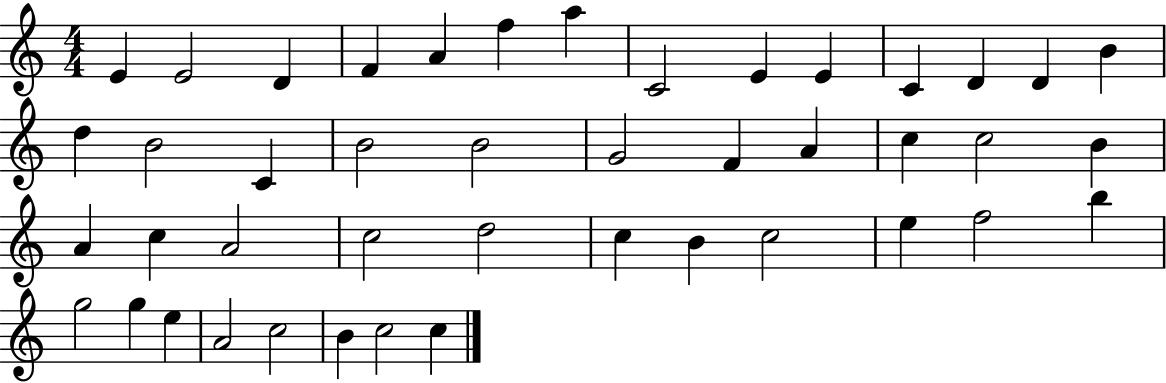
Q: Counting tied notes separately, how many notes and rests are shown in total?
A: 44